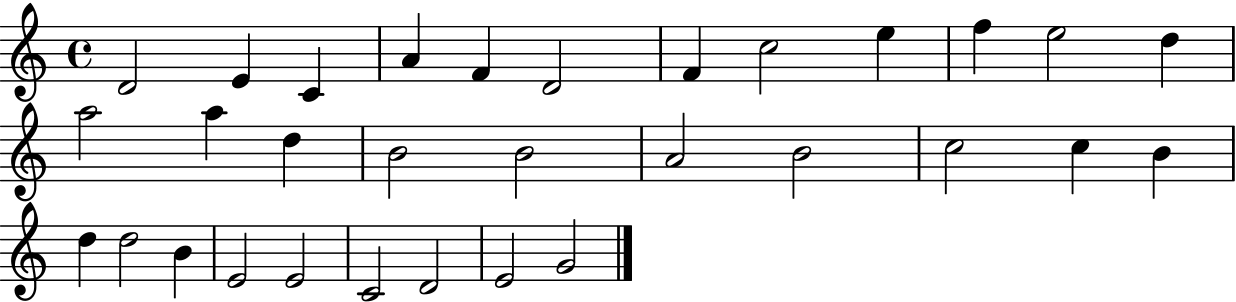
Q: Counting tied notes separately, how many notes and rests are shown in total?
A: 31